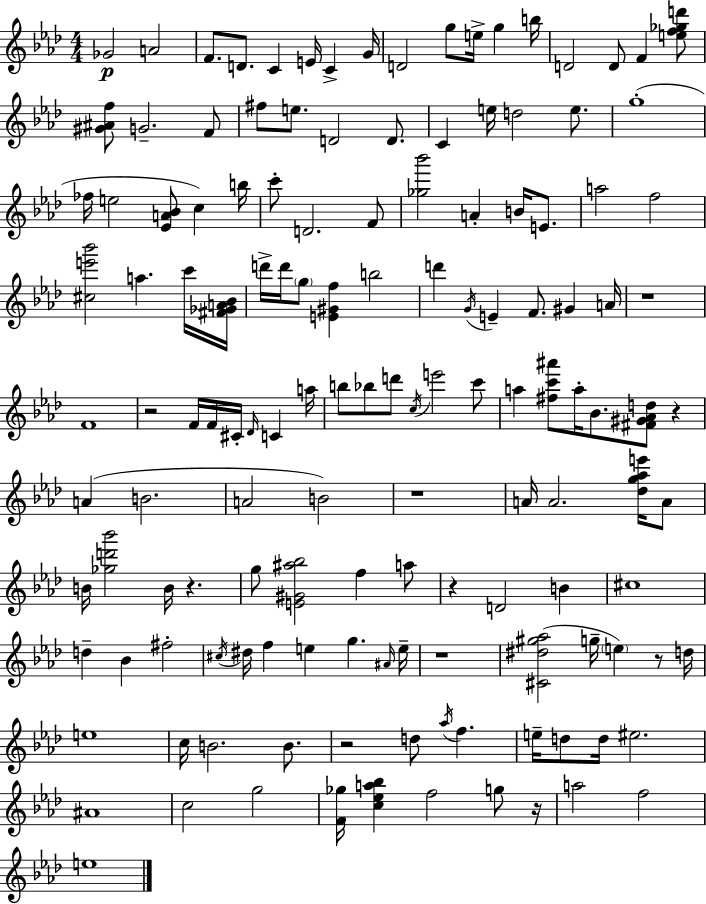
{
  \clef treble
  \numericTimeSignature
  \time 4/4
  \key aes \major
  ges'2\p a'2 | f'8. d'8. c'4 e'16 c'4-> g'16 | d'2 g''8 e''16-> g''4 b''16 | d'2 d'8 f'4 <e'' f'' ges'' d'''>8 | \break <gis' ais' f''>8 g'2.-- f'8 | fis''8 e''8. d'2 d'8. | c'4 e''16 d''2 e''8. | g''1-.( | \break fes''16 e''2 <ees' a' bes'>8 c''4) b''16 | c'''8-. d'2. f'8 | <ges'' bes'''>2 a'4-. b'16 e'8. | a''2 f''2 | \break <cis'' e''' bes'''>2 a''4. c'''16 <fis' ges' a' bes'>16 | d'''16-> d'''16 \parenthesize g''8 <e' gis' f''>4 b''2 | d'''4 \acciaccatura { g'16 } e'4-- f'8. gis'4 a'16 | r1 | \break f'1 | r2 f'16 f'16 cis'16-. \grace { des'16 } c'4 a''16 | b''8 bes''8 d'''8 \acciaccatura { c''16 } e'''2 c'''8 | a''4 <fis'' c''' ais'''>8 a''16-. bes'8. <fis' gis' aes' d''>8 r4 | \break a'4( b'2. | a'2 b'2) | r1 | a'16 a'2. <des'' g'' aes'' e'''>16 a'8 | \break b'16 <ges'' d''' bes'''>2 b'16 r4. | g''8 <e' gis' ais'' bes''>2 f''4 a''8 | r4 d'2 b'4 | cis''1 | \break d''4-- bes'4 fis''2-. | \acciaccatura { cis''16 } dis''16 f''4 e''4 g''4. \grace { ais'16 } e''16-- | r1 | <cis' dis'' gis'' aes''>2( g''16-- \parenthesize e''4) r8 d''16 | \break e''1 | c''16 b'2. b'8. | r2 d''8 \acciaccatura { aes''16 } f''4. | e''16-- d''8 d''16 eis''2. | \break ais'1 | c''2 g''2 | <f' ges''>16 <c'' ees'' a'' bes''>4 f''2 g''8 r16 | a''2 f''2 | \break e''1 | \bar "|."
}